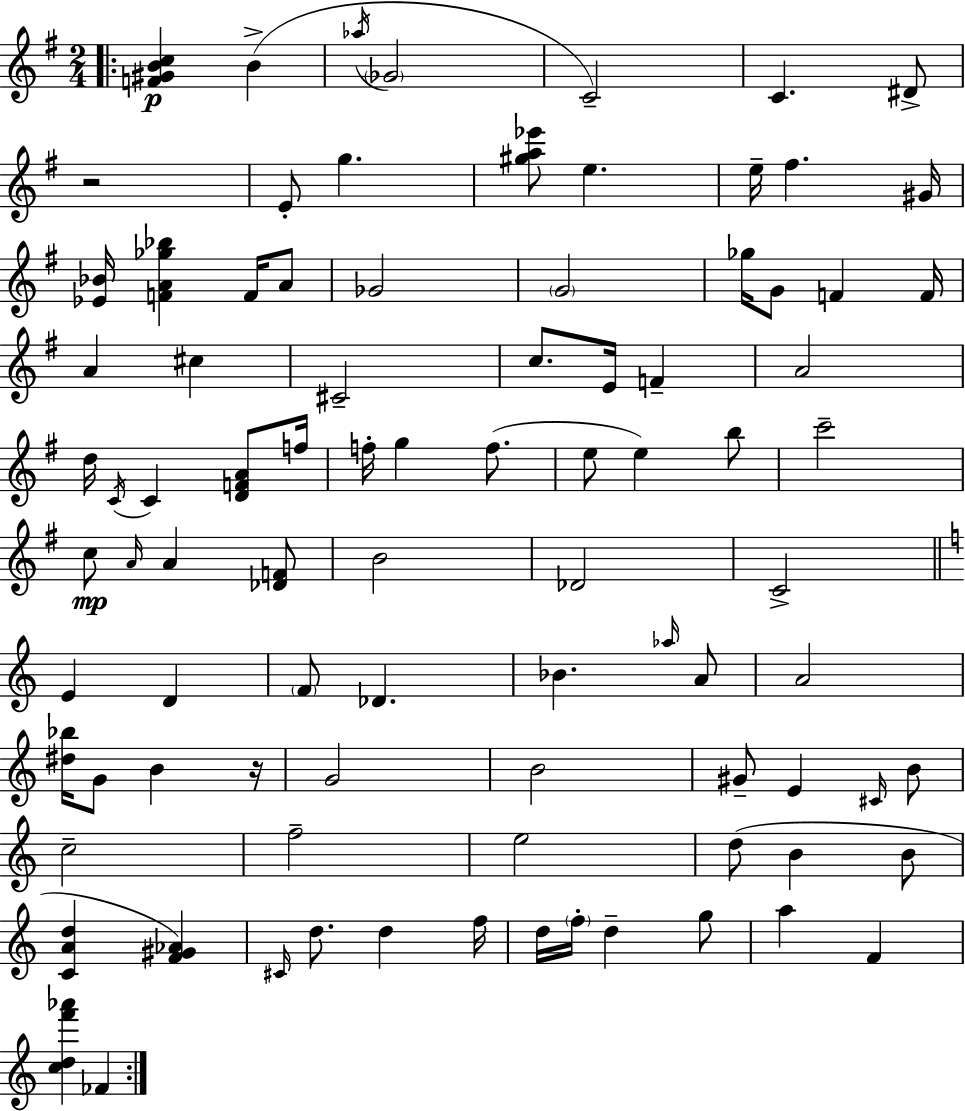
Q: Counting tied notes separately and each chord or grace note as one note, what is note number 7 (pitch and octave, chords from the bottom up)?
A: D#4